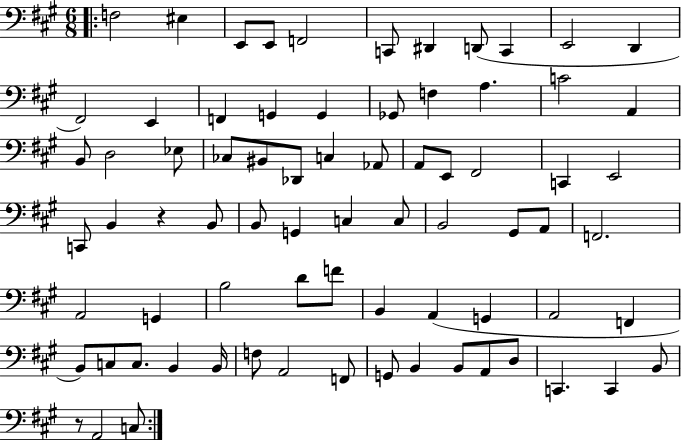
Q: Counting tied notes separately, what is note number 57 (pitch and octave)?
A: C3